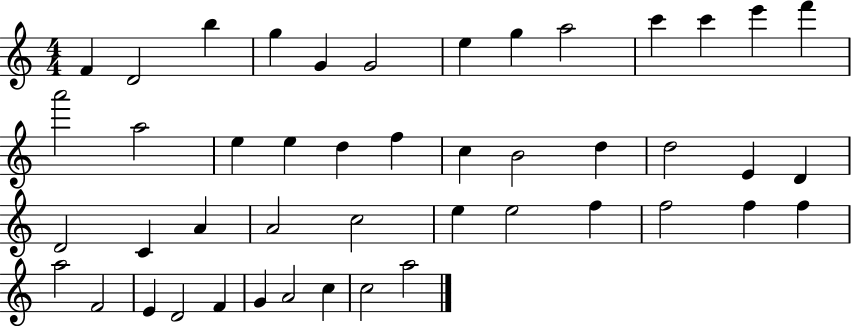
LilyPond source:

{
  \clef treble
  \numericTimeSignature
  \time 4/4
  \key c \major
  f'4 d'2 b''4 | g''4 g'4 g'2 | e''4 g''4 a''2 | c'''4 c'''4 e'''4 f'''4 | \break a'''2 a''2 | e''4 e''4 d''4 f''4 | c''4 b'2 d''4 | d''2 e'4 d'4 | \break d'2 c'4 a'4 | a'2 c''2 | e''4 e''2 f''4 | f''2 f''4 f''4 | \break a''2 f'2 | e'4 d'2 f'4 | g'4 a'2 c''4 | c''2 a''2 | \break \bar "|."
}